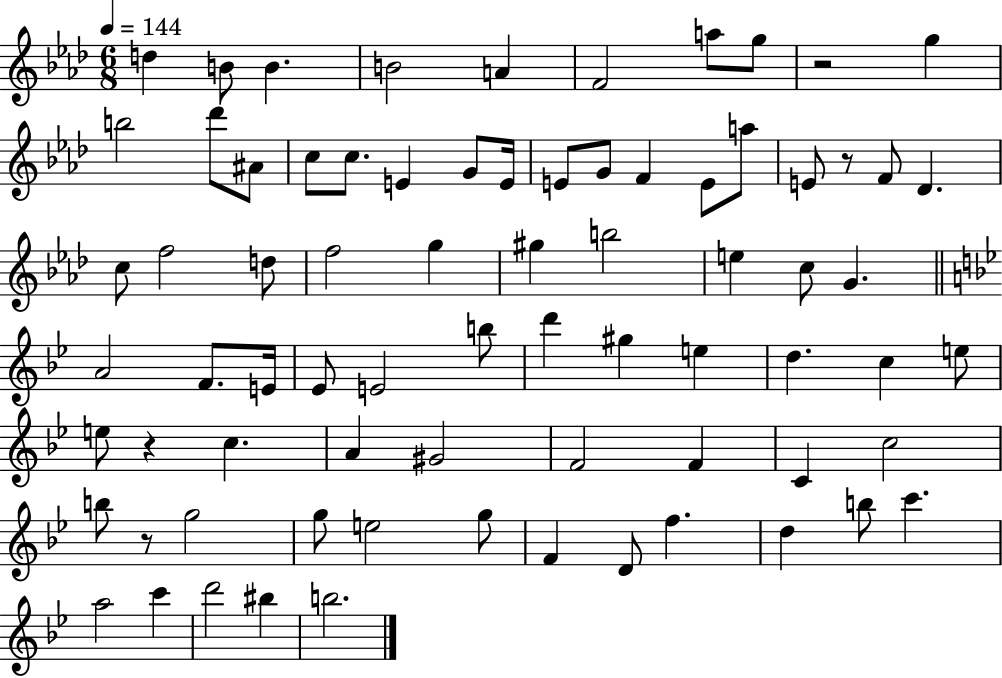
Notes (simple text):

D5/q B4/e B4/q. B4/h A4/q F4/h A5/e G5/e R/h G5/q B5/h Db6/e A#4/e C5/e C5/e. E4/q G4/e E4/s E4/e G4/e F4/q E4/e A5/e E4/e R/e F4/e Db4/q. C5/e F5/h D5/e F5/h G5/q G#5/q B5/h E5/q C5/e G4/q. A4/h F4/e. E4/s Eb4/e E4/h B5/e D6/q G#5/q E5/q D5/q. C5/q E5/e E5/e R/q C5/q. A4/q G#4/h F4/h F4/q C4/q C5/h B5/e R/e G5/h G5/e E5/h G5/e F4/q D4/e F5/q. D5/q B5/e C6/q. A5/h C6/q D6/h B#5/q B5/h.